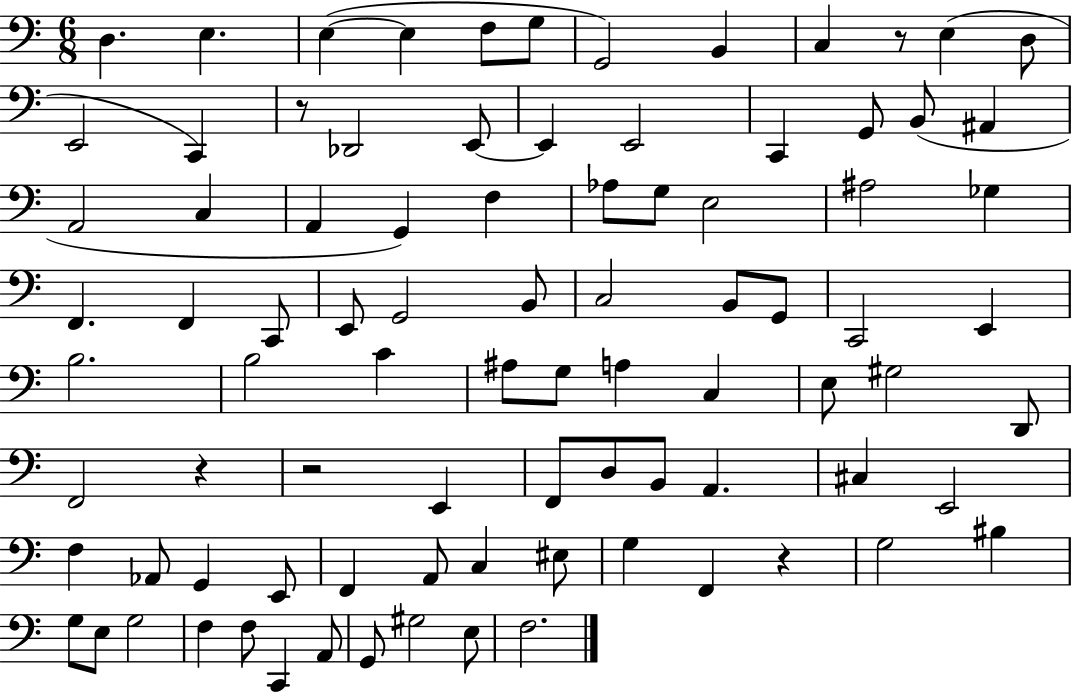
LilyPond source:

{
  \clef bass
  \numericTimeSignature
  \time 6/8
  \key c \major
  d4. e4. | e4~( e4 f8 g8 | g,2) b,4 | c4 r8 e4( d8 | \break e,2 c,4) | r8 des,2 e,8~ | e,4 e,2 | c,4 g,8 b,8( ais,4 | \break a,2 c4 | a,4 g,4) f4 | aes8 g8 e2 | ais2 ges4 | \break f,4. f,4 c,8 | e,8 g,2 b,8 | c2 b,8 g,8 | c,2 e,4 | \break b2. | b2 c'4 | ais8 g8 a4 c4 | e8 gis2 d,8 | \break f,2 r4 | r2 e,4 | f,8 d8 b,8 a,4. | cis4 e,2 | \break f4 aes,8 g,4 e,8 | f,4 a,8 c4 eis8 | g4 f,4 r4 | g2 bis4 | \break g8 e8 g2 | f4 f8 c,4 a,8 | g,8 gis2 e8 | f2. | \break \bar "|."
}